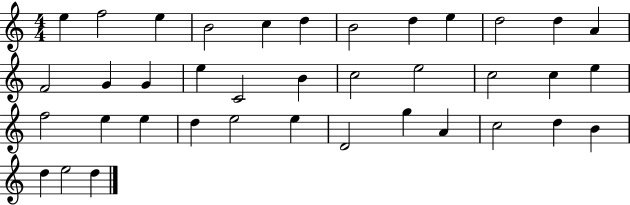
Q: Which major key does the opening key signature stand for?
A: C major